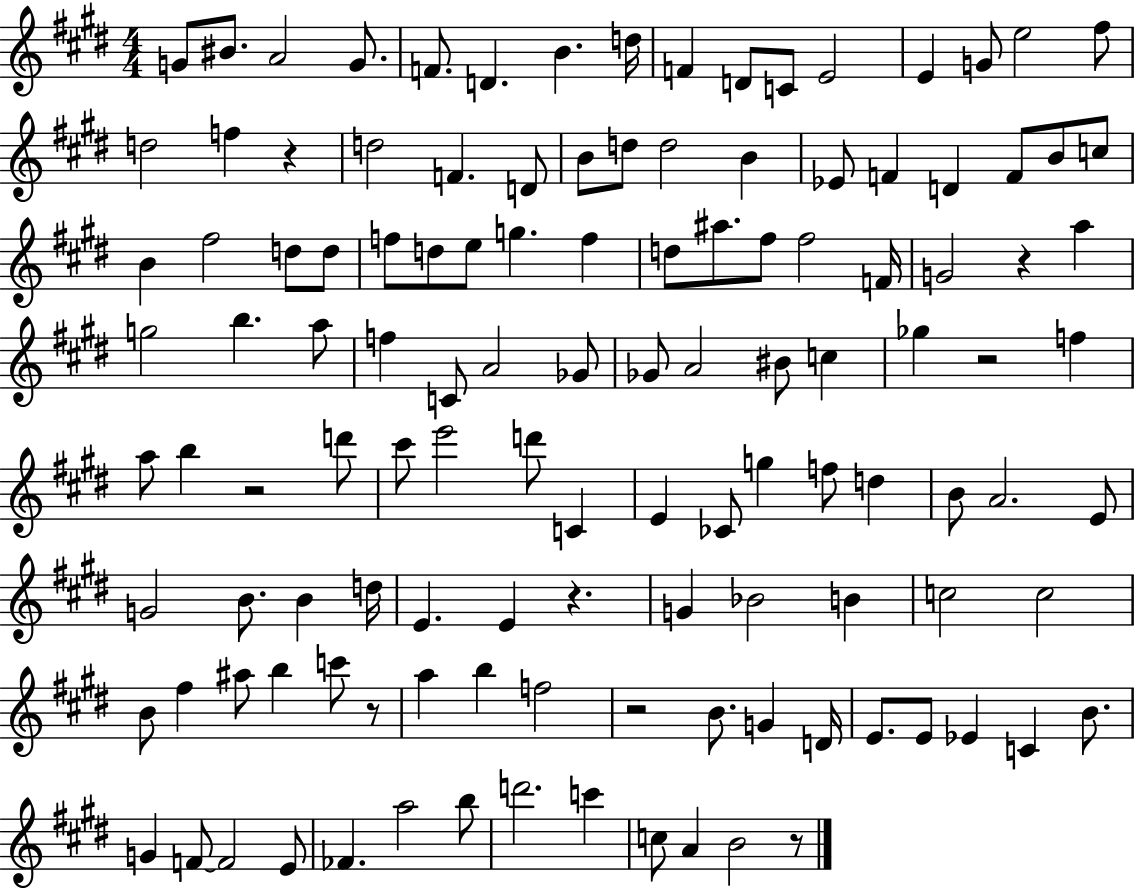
G4/e B#4/e. A4/h G4/e. F4/e. D4/q. B4/q. D5/s F4/q D4/e C4/e E4/h E4/q G4/e E5/h F#5/e D5/h F5/q R/q D5/h F4/q. D4/e B4/e D5/e D5/h B4/q Eb4/e F4/q D4/q F4/e B4/e C5/e B4/q F#5/h D5/e D5/e F5/e D5/e E5/e G5/q. F5/q D5/e A#5/e. F#5/e F#5/h F4/s G4/h R/q A5/q G5/h B5/q. A5/e F5/q C4/e A4/h Gb4/e Gb4/e A4/h B#4/e C5/q Gb5/q R/h F5/q A5/e B5/q R/h D6/e C#6/e E6/h D6/e C4/q E4/q Cb4/e G5/q F5/e D5/q B4/e A4/h. E4/e G4/h B4/e. B4/q D5/s E4/q. E4/q R/q. G4/q Bb4/h B4/q C5/h C5/h B4/e F#5/q A#5/e B5/q C6/e R/e A5/q B5/q F5/h R/h B4/e. G4/q D4/s E4/e. E4/e Eb4/q C4/q B4/e. G4/q F4/e F4/h E4/e Fb4/q. A5/h B5/e D6/h. C6/q C5/e A4/q B4/h R/e